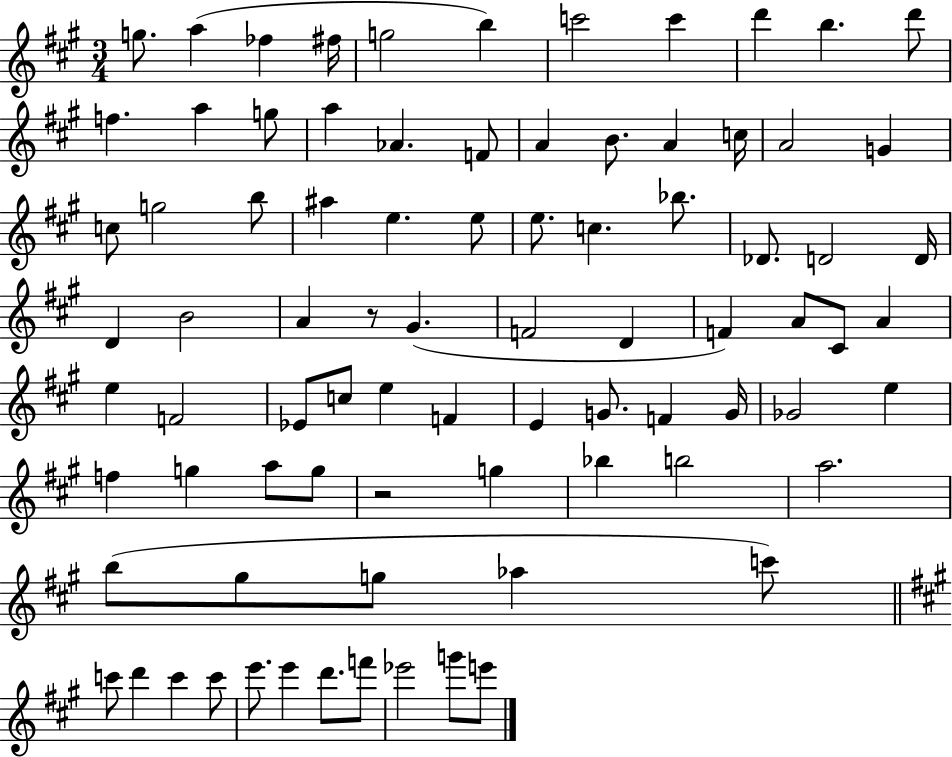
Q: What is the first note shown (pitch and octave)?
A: G5